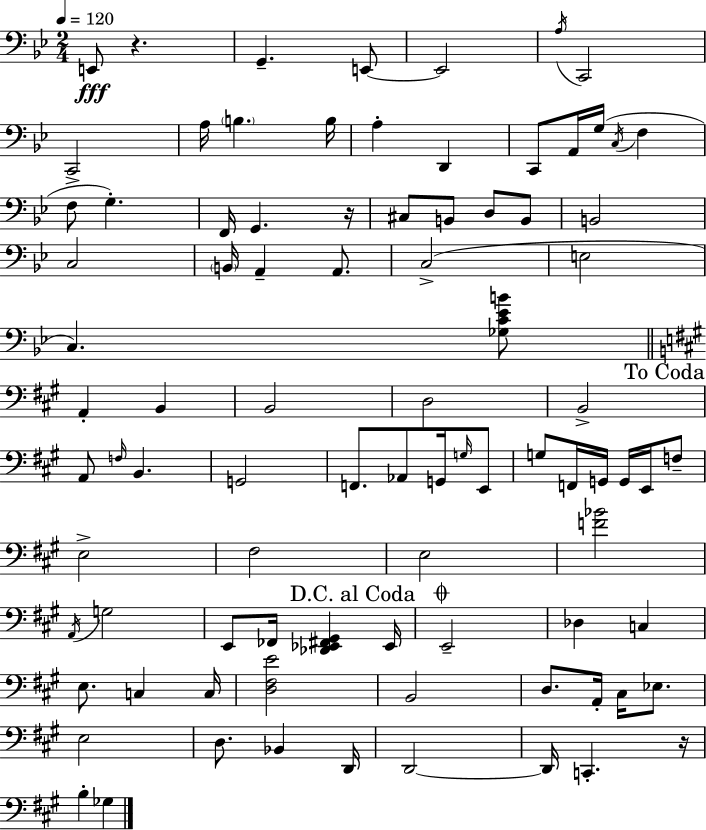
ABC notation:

X:1
T:
M:2/4
L:1/8
Q:1/4=120
K:Gm clef=bass
!fff!=E,, z3 | !tenuto!G,,3 =E,,- | =E,,4 | {/A,/2} C,,4 |
!accent!C,,4 | A,/2 =B,3 =B,/2 | .A,2 D,,2 | C,, A,,/2 (G,/2 {/C,/2} F,2 |
F, .G,3) | F,,/2 G,,3 z/2 | ^C, =B,, D, =B,, | =B,,4 |
C,4 | =B,,/2 !tenuto!A,,2 A,,3/2 | (!accent!C,4 | =E,4 |
C,3) [_G,CE=B] ||
K:A clef=bass
.A,,2 B,,2 | B,,4 | D,4 | !accent!B,,4 "^To Coda"|
A,, {=F,/2} B,,3 | =G,,4 | =F,,3/2 _A,, =G,,/2 {=G,/2} E,, | =G, =F,,/2 =G,,/2 =G,,/2 E,,/2 !tenuto!=F, |
!accent!E,4 | F,4 | E,4 | [=F_B]4 |
{/A,,/2} =G,4 | E,, _F,,/2 [_D,,_E,,^F,,G,,]2 _E,,/2 "^D.C. al Coda"| !coda!!tenuto!E,,4 | _D,2 =C,2 |
E,3/2 =C,2 =C,/2 | [D,F,E]4 | B,,4 | D,3/2 .A,,/2 C,/2 _E,3/2 |
E,4 | D,3/2 _B,,2 D,,/2 | D,,4- | D,,/2 .=C,,3 z/2 |
.B,2 _G,2 |]